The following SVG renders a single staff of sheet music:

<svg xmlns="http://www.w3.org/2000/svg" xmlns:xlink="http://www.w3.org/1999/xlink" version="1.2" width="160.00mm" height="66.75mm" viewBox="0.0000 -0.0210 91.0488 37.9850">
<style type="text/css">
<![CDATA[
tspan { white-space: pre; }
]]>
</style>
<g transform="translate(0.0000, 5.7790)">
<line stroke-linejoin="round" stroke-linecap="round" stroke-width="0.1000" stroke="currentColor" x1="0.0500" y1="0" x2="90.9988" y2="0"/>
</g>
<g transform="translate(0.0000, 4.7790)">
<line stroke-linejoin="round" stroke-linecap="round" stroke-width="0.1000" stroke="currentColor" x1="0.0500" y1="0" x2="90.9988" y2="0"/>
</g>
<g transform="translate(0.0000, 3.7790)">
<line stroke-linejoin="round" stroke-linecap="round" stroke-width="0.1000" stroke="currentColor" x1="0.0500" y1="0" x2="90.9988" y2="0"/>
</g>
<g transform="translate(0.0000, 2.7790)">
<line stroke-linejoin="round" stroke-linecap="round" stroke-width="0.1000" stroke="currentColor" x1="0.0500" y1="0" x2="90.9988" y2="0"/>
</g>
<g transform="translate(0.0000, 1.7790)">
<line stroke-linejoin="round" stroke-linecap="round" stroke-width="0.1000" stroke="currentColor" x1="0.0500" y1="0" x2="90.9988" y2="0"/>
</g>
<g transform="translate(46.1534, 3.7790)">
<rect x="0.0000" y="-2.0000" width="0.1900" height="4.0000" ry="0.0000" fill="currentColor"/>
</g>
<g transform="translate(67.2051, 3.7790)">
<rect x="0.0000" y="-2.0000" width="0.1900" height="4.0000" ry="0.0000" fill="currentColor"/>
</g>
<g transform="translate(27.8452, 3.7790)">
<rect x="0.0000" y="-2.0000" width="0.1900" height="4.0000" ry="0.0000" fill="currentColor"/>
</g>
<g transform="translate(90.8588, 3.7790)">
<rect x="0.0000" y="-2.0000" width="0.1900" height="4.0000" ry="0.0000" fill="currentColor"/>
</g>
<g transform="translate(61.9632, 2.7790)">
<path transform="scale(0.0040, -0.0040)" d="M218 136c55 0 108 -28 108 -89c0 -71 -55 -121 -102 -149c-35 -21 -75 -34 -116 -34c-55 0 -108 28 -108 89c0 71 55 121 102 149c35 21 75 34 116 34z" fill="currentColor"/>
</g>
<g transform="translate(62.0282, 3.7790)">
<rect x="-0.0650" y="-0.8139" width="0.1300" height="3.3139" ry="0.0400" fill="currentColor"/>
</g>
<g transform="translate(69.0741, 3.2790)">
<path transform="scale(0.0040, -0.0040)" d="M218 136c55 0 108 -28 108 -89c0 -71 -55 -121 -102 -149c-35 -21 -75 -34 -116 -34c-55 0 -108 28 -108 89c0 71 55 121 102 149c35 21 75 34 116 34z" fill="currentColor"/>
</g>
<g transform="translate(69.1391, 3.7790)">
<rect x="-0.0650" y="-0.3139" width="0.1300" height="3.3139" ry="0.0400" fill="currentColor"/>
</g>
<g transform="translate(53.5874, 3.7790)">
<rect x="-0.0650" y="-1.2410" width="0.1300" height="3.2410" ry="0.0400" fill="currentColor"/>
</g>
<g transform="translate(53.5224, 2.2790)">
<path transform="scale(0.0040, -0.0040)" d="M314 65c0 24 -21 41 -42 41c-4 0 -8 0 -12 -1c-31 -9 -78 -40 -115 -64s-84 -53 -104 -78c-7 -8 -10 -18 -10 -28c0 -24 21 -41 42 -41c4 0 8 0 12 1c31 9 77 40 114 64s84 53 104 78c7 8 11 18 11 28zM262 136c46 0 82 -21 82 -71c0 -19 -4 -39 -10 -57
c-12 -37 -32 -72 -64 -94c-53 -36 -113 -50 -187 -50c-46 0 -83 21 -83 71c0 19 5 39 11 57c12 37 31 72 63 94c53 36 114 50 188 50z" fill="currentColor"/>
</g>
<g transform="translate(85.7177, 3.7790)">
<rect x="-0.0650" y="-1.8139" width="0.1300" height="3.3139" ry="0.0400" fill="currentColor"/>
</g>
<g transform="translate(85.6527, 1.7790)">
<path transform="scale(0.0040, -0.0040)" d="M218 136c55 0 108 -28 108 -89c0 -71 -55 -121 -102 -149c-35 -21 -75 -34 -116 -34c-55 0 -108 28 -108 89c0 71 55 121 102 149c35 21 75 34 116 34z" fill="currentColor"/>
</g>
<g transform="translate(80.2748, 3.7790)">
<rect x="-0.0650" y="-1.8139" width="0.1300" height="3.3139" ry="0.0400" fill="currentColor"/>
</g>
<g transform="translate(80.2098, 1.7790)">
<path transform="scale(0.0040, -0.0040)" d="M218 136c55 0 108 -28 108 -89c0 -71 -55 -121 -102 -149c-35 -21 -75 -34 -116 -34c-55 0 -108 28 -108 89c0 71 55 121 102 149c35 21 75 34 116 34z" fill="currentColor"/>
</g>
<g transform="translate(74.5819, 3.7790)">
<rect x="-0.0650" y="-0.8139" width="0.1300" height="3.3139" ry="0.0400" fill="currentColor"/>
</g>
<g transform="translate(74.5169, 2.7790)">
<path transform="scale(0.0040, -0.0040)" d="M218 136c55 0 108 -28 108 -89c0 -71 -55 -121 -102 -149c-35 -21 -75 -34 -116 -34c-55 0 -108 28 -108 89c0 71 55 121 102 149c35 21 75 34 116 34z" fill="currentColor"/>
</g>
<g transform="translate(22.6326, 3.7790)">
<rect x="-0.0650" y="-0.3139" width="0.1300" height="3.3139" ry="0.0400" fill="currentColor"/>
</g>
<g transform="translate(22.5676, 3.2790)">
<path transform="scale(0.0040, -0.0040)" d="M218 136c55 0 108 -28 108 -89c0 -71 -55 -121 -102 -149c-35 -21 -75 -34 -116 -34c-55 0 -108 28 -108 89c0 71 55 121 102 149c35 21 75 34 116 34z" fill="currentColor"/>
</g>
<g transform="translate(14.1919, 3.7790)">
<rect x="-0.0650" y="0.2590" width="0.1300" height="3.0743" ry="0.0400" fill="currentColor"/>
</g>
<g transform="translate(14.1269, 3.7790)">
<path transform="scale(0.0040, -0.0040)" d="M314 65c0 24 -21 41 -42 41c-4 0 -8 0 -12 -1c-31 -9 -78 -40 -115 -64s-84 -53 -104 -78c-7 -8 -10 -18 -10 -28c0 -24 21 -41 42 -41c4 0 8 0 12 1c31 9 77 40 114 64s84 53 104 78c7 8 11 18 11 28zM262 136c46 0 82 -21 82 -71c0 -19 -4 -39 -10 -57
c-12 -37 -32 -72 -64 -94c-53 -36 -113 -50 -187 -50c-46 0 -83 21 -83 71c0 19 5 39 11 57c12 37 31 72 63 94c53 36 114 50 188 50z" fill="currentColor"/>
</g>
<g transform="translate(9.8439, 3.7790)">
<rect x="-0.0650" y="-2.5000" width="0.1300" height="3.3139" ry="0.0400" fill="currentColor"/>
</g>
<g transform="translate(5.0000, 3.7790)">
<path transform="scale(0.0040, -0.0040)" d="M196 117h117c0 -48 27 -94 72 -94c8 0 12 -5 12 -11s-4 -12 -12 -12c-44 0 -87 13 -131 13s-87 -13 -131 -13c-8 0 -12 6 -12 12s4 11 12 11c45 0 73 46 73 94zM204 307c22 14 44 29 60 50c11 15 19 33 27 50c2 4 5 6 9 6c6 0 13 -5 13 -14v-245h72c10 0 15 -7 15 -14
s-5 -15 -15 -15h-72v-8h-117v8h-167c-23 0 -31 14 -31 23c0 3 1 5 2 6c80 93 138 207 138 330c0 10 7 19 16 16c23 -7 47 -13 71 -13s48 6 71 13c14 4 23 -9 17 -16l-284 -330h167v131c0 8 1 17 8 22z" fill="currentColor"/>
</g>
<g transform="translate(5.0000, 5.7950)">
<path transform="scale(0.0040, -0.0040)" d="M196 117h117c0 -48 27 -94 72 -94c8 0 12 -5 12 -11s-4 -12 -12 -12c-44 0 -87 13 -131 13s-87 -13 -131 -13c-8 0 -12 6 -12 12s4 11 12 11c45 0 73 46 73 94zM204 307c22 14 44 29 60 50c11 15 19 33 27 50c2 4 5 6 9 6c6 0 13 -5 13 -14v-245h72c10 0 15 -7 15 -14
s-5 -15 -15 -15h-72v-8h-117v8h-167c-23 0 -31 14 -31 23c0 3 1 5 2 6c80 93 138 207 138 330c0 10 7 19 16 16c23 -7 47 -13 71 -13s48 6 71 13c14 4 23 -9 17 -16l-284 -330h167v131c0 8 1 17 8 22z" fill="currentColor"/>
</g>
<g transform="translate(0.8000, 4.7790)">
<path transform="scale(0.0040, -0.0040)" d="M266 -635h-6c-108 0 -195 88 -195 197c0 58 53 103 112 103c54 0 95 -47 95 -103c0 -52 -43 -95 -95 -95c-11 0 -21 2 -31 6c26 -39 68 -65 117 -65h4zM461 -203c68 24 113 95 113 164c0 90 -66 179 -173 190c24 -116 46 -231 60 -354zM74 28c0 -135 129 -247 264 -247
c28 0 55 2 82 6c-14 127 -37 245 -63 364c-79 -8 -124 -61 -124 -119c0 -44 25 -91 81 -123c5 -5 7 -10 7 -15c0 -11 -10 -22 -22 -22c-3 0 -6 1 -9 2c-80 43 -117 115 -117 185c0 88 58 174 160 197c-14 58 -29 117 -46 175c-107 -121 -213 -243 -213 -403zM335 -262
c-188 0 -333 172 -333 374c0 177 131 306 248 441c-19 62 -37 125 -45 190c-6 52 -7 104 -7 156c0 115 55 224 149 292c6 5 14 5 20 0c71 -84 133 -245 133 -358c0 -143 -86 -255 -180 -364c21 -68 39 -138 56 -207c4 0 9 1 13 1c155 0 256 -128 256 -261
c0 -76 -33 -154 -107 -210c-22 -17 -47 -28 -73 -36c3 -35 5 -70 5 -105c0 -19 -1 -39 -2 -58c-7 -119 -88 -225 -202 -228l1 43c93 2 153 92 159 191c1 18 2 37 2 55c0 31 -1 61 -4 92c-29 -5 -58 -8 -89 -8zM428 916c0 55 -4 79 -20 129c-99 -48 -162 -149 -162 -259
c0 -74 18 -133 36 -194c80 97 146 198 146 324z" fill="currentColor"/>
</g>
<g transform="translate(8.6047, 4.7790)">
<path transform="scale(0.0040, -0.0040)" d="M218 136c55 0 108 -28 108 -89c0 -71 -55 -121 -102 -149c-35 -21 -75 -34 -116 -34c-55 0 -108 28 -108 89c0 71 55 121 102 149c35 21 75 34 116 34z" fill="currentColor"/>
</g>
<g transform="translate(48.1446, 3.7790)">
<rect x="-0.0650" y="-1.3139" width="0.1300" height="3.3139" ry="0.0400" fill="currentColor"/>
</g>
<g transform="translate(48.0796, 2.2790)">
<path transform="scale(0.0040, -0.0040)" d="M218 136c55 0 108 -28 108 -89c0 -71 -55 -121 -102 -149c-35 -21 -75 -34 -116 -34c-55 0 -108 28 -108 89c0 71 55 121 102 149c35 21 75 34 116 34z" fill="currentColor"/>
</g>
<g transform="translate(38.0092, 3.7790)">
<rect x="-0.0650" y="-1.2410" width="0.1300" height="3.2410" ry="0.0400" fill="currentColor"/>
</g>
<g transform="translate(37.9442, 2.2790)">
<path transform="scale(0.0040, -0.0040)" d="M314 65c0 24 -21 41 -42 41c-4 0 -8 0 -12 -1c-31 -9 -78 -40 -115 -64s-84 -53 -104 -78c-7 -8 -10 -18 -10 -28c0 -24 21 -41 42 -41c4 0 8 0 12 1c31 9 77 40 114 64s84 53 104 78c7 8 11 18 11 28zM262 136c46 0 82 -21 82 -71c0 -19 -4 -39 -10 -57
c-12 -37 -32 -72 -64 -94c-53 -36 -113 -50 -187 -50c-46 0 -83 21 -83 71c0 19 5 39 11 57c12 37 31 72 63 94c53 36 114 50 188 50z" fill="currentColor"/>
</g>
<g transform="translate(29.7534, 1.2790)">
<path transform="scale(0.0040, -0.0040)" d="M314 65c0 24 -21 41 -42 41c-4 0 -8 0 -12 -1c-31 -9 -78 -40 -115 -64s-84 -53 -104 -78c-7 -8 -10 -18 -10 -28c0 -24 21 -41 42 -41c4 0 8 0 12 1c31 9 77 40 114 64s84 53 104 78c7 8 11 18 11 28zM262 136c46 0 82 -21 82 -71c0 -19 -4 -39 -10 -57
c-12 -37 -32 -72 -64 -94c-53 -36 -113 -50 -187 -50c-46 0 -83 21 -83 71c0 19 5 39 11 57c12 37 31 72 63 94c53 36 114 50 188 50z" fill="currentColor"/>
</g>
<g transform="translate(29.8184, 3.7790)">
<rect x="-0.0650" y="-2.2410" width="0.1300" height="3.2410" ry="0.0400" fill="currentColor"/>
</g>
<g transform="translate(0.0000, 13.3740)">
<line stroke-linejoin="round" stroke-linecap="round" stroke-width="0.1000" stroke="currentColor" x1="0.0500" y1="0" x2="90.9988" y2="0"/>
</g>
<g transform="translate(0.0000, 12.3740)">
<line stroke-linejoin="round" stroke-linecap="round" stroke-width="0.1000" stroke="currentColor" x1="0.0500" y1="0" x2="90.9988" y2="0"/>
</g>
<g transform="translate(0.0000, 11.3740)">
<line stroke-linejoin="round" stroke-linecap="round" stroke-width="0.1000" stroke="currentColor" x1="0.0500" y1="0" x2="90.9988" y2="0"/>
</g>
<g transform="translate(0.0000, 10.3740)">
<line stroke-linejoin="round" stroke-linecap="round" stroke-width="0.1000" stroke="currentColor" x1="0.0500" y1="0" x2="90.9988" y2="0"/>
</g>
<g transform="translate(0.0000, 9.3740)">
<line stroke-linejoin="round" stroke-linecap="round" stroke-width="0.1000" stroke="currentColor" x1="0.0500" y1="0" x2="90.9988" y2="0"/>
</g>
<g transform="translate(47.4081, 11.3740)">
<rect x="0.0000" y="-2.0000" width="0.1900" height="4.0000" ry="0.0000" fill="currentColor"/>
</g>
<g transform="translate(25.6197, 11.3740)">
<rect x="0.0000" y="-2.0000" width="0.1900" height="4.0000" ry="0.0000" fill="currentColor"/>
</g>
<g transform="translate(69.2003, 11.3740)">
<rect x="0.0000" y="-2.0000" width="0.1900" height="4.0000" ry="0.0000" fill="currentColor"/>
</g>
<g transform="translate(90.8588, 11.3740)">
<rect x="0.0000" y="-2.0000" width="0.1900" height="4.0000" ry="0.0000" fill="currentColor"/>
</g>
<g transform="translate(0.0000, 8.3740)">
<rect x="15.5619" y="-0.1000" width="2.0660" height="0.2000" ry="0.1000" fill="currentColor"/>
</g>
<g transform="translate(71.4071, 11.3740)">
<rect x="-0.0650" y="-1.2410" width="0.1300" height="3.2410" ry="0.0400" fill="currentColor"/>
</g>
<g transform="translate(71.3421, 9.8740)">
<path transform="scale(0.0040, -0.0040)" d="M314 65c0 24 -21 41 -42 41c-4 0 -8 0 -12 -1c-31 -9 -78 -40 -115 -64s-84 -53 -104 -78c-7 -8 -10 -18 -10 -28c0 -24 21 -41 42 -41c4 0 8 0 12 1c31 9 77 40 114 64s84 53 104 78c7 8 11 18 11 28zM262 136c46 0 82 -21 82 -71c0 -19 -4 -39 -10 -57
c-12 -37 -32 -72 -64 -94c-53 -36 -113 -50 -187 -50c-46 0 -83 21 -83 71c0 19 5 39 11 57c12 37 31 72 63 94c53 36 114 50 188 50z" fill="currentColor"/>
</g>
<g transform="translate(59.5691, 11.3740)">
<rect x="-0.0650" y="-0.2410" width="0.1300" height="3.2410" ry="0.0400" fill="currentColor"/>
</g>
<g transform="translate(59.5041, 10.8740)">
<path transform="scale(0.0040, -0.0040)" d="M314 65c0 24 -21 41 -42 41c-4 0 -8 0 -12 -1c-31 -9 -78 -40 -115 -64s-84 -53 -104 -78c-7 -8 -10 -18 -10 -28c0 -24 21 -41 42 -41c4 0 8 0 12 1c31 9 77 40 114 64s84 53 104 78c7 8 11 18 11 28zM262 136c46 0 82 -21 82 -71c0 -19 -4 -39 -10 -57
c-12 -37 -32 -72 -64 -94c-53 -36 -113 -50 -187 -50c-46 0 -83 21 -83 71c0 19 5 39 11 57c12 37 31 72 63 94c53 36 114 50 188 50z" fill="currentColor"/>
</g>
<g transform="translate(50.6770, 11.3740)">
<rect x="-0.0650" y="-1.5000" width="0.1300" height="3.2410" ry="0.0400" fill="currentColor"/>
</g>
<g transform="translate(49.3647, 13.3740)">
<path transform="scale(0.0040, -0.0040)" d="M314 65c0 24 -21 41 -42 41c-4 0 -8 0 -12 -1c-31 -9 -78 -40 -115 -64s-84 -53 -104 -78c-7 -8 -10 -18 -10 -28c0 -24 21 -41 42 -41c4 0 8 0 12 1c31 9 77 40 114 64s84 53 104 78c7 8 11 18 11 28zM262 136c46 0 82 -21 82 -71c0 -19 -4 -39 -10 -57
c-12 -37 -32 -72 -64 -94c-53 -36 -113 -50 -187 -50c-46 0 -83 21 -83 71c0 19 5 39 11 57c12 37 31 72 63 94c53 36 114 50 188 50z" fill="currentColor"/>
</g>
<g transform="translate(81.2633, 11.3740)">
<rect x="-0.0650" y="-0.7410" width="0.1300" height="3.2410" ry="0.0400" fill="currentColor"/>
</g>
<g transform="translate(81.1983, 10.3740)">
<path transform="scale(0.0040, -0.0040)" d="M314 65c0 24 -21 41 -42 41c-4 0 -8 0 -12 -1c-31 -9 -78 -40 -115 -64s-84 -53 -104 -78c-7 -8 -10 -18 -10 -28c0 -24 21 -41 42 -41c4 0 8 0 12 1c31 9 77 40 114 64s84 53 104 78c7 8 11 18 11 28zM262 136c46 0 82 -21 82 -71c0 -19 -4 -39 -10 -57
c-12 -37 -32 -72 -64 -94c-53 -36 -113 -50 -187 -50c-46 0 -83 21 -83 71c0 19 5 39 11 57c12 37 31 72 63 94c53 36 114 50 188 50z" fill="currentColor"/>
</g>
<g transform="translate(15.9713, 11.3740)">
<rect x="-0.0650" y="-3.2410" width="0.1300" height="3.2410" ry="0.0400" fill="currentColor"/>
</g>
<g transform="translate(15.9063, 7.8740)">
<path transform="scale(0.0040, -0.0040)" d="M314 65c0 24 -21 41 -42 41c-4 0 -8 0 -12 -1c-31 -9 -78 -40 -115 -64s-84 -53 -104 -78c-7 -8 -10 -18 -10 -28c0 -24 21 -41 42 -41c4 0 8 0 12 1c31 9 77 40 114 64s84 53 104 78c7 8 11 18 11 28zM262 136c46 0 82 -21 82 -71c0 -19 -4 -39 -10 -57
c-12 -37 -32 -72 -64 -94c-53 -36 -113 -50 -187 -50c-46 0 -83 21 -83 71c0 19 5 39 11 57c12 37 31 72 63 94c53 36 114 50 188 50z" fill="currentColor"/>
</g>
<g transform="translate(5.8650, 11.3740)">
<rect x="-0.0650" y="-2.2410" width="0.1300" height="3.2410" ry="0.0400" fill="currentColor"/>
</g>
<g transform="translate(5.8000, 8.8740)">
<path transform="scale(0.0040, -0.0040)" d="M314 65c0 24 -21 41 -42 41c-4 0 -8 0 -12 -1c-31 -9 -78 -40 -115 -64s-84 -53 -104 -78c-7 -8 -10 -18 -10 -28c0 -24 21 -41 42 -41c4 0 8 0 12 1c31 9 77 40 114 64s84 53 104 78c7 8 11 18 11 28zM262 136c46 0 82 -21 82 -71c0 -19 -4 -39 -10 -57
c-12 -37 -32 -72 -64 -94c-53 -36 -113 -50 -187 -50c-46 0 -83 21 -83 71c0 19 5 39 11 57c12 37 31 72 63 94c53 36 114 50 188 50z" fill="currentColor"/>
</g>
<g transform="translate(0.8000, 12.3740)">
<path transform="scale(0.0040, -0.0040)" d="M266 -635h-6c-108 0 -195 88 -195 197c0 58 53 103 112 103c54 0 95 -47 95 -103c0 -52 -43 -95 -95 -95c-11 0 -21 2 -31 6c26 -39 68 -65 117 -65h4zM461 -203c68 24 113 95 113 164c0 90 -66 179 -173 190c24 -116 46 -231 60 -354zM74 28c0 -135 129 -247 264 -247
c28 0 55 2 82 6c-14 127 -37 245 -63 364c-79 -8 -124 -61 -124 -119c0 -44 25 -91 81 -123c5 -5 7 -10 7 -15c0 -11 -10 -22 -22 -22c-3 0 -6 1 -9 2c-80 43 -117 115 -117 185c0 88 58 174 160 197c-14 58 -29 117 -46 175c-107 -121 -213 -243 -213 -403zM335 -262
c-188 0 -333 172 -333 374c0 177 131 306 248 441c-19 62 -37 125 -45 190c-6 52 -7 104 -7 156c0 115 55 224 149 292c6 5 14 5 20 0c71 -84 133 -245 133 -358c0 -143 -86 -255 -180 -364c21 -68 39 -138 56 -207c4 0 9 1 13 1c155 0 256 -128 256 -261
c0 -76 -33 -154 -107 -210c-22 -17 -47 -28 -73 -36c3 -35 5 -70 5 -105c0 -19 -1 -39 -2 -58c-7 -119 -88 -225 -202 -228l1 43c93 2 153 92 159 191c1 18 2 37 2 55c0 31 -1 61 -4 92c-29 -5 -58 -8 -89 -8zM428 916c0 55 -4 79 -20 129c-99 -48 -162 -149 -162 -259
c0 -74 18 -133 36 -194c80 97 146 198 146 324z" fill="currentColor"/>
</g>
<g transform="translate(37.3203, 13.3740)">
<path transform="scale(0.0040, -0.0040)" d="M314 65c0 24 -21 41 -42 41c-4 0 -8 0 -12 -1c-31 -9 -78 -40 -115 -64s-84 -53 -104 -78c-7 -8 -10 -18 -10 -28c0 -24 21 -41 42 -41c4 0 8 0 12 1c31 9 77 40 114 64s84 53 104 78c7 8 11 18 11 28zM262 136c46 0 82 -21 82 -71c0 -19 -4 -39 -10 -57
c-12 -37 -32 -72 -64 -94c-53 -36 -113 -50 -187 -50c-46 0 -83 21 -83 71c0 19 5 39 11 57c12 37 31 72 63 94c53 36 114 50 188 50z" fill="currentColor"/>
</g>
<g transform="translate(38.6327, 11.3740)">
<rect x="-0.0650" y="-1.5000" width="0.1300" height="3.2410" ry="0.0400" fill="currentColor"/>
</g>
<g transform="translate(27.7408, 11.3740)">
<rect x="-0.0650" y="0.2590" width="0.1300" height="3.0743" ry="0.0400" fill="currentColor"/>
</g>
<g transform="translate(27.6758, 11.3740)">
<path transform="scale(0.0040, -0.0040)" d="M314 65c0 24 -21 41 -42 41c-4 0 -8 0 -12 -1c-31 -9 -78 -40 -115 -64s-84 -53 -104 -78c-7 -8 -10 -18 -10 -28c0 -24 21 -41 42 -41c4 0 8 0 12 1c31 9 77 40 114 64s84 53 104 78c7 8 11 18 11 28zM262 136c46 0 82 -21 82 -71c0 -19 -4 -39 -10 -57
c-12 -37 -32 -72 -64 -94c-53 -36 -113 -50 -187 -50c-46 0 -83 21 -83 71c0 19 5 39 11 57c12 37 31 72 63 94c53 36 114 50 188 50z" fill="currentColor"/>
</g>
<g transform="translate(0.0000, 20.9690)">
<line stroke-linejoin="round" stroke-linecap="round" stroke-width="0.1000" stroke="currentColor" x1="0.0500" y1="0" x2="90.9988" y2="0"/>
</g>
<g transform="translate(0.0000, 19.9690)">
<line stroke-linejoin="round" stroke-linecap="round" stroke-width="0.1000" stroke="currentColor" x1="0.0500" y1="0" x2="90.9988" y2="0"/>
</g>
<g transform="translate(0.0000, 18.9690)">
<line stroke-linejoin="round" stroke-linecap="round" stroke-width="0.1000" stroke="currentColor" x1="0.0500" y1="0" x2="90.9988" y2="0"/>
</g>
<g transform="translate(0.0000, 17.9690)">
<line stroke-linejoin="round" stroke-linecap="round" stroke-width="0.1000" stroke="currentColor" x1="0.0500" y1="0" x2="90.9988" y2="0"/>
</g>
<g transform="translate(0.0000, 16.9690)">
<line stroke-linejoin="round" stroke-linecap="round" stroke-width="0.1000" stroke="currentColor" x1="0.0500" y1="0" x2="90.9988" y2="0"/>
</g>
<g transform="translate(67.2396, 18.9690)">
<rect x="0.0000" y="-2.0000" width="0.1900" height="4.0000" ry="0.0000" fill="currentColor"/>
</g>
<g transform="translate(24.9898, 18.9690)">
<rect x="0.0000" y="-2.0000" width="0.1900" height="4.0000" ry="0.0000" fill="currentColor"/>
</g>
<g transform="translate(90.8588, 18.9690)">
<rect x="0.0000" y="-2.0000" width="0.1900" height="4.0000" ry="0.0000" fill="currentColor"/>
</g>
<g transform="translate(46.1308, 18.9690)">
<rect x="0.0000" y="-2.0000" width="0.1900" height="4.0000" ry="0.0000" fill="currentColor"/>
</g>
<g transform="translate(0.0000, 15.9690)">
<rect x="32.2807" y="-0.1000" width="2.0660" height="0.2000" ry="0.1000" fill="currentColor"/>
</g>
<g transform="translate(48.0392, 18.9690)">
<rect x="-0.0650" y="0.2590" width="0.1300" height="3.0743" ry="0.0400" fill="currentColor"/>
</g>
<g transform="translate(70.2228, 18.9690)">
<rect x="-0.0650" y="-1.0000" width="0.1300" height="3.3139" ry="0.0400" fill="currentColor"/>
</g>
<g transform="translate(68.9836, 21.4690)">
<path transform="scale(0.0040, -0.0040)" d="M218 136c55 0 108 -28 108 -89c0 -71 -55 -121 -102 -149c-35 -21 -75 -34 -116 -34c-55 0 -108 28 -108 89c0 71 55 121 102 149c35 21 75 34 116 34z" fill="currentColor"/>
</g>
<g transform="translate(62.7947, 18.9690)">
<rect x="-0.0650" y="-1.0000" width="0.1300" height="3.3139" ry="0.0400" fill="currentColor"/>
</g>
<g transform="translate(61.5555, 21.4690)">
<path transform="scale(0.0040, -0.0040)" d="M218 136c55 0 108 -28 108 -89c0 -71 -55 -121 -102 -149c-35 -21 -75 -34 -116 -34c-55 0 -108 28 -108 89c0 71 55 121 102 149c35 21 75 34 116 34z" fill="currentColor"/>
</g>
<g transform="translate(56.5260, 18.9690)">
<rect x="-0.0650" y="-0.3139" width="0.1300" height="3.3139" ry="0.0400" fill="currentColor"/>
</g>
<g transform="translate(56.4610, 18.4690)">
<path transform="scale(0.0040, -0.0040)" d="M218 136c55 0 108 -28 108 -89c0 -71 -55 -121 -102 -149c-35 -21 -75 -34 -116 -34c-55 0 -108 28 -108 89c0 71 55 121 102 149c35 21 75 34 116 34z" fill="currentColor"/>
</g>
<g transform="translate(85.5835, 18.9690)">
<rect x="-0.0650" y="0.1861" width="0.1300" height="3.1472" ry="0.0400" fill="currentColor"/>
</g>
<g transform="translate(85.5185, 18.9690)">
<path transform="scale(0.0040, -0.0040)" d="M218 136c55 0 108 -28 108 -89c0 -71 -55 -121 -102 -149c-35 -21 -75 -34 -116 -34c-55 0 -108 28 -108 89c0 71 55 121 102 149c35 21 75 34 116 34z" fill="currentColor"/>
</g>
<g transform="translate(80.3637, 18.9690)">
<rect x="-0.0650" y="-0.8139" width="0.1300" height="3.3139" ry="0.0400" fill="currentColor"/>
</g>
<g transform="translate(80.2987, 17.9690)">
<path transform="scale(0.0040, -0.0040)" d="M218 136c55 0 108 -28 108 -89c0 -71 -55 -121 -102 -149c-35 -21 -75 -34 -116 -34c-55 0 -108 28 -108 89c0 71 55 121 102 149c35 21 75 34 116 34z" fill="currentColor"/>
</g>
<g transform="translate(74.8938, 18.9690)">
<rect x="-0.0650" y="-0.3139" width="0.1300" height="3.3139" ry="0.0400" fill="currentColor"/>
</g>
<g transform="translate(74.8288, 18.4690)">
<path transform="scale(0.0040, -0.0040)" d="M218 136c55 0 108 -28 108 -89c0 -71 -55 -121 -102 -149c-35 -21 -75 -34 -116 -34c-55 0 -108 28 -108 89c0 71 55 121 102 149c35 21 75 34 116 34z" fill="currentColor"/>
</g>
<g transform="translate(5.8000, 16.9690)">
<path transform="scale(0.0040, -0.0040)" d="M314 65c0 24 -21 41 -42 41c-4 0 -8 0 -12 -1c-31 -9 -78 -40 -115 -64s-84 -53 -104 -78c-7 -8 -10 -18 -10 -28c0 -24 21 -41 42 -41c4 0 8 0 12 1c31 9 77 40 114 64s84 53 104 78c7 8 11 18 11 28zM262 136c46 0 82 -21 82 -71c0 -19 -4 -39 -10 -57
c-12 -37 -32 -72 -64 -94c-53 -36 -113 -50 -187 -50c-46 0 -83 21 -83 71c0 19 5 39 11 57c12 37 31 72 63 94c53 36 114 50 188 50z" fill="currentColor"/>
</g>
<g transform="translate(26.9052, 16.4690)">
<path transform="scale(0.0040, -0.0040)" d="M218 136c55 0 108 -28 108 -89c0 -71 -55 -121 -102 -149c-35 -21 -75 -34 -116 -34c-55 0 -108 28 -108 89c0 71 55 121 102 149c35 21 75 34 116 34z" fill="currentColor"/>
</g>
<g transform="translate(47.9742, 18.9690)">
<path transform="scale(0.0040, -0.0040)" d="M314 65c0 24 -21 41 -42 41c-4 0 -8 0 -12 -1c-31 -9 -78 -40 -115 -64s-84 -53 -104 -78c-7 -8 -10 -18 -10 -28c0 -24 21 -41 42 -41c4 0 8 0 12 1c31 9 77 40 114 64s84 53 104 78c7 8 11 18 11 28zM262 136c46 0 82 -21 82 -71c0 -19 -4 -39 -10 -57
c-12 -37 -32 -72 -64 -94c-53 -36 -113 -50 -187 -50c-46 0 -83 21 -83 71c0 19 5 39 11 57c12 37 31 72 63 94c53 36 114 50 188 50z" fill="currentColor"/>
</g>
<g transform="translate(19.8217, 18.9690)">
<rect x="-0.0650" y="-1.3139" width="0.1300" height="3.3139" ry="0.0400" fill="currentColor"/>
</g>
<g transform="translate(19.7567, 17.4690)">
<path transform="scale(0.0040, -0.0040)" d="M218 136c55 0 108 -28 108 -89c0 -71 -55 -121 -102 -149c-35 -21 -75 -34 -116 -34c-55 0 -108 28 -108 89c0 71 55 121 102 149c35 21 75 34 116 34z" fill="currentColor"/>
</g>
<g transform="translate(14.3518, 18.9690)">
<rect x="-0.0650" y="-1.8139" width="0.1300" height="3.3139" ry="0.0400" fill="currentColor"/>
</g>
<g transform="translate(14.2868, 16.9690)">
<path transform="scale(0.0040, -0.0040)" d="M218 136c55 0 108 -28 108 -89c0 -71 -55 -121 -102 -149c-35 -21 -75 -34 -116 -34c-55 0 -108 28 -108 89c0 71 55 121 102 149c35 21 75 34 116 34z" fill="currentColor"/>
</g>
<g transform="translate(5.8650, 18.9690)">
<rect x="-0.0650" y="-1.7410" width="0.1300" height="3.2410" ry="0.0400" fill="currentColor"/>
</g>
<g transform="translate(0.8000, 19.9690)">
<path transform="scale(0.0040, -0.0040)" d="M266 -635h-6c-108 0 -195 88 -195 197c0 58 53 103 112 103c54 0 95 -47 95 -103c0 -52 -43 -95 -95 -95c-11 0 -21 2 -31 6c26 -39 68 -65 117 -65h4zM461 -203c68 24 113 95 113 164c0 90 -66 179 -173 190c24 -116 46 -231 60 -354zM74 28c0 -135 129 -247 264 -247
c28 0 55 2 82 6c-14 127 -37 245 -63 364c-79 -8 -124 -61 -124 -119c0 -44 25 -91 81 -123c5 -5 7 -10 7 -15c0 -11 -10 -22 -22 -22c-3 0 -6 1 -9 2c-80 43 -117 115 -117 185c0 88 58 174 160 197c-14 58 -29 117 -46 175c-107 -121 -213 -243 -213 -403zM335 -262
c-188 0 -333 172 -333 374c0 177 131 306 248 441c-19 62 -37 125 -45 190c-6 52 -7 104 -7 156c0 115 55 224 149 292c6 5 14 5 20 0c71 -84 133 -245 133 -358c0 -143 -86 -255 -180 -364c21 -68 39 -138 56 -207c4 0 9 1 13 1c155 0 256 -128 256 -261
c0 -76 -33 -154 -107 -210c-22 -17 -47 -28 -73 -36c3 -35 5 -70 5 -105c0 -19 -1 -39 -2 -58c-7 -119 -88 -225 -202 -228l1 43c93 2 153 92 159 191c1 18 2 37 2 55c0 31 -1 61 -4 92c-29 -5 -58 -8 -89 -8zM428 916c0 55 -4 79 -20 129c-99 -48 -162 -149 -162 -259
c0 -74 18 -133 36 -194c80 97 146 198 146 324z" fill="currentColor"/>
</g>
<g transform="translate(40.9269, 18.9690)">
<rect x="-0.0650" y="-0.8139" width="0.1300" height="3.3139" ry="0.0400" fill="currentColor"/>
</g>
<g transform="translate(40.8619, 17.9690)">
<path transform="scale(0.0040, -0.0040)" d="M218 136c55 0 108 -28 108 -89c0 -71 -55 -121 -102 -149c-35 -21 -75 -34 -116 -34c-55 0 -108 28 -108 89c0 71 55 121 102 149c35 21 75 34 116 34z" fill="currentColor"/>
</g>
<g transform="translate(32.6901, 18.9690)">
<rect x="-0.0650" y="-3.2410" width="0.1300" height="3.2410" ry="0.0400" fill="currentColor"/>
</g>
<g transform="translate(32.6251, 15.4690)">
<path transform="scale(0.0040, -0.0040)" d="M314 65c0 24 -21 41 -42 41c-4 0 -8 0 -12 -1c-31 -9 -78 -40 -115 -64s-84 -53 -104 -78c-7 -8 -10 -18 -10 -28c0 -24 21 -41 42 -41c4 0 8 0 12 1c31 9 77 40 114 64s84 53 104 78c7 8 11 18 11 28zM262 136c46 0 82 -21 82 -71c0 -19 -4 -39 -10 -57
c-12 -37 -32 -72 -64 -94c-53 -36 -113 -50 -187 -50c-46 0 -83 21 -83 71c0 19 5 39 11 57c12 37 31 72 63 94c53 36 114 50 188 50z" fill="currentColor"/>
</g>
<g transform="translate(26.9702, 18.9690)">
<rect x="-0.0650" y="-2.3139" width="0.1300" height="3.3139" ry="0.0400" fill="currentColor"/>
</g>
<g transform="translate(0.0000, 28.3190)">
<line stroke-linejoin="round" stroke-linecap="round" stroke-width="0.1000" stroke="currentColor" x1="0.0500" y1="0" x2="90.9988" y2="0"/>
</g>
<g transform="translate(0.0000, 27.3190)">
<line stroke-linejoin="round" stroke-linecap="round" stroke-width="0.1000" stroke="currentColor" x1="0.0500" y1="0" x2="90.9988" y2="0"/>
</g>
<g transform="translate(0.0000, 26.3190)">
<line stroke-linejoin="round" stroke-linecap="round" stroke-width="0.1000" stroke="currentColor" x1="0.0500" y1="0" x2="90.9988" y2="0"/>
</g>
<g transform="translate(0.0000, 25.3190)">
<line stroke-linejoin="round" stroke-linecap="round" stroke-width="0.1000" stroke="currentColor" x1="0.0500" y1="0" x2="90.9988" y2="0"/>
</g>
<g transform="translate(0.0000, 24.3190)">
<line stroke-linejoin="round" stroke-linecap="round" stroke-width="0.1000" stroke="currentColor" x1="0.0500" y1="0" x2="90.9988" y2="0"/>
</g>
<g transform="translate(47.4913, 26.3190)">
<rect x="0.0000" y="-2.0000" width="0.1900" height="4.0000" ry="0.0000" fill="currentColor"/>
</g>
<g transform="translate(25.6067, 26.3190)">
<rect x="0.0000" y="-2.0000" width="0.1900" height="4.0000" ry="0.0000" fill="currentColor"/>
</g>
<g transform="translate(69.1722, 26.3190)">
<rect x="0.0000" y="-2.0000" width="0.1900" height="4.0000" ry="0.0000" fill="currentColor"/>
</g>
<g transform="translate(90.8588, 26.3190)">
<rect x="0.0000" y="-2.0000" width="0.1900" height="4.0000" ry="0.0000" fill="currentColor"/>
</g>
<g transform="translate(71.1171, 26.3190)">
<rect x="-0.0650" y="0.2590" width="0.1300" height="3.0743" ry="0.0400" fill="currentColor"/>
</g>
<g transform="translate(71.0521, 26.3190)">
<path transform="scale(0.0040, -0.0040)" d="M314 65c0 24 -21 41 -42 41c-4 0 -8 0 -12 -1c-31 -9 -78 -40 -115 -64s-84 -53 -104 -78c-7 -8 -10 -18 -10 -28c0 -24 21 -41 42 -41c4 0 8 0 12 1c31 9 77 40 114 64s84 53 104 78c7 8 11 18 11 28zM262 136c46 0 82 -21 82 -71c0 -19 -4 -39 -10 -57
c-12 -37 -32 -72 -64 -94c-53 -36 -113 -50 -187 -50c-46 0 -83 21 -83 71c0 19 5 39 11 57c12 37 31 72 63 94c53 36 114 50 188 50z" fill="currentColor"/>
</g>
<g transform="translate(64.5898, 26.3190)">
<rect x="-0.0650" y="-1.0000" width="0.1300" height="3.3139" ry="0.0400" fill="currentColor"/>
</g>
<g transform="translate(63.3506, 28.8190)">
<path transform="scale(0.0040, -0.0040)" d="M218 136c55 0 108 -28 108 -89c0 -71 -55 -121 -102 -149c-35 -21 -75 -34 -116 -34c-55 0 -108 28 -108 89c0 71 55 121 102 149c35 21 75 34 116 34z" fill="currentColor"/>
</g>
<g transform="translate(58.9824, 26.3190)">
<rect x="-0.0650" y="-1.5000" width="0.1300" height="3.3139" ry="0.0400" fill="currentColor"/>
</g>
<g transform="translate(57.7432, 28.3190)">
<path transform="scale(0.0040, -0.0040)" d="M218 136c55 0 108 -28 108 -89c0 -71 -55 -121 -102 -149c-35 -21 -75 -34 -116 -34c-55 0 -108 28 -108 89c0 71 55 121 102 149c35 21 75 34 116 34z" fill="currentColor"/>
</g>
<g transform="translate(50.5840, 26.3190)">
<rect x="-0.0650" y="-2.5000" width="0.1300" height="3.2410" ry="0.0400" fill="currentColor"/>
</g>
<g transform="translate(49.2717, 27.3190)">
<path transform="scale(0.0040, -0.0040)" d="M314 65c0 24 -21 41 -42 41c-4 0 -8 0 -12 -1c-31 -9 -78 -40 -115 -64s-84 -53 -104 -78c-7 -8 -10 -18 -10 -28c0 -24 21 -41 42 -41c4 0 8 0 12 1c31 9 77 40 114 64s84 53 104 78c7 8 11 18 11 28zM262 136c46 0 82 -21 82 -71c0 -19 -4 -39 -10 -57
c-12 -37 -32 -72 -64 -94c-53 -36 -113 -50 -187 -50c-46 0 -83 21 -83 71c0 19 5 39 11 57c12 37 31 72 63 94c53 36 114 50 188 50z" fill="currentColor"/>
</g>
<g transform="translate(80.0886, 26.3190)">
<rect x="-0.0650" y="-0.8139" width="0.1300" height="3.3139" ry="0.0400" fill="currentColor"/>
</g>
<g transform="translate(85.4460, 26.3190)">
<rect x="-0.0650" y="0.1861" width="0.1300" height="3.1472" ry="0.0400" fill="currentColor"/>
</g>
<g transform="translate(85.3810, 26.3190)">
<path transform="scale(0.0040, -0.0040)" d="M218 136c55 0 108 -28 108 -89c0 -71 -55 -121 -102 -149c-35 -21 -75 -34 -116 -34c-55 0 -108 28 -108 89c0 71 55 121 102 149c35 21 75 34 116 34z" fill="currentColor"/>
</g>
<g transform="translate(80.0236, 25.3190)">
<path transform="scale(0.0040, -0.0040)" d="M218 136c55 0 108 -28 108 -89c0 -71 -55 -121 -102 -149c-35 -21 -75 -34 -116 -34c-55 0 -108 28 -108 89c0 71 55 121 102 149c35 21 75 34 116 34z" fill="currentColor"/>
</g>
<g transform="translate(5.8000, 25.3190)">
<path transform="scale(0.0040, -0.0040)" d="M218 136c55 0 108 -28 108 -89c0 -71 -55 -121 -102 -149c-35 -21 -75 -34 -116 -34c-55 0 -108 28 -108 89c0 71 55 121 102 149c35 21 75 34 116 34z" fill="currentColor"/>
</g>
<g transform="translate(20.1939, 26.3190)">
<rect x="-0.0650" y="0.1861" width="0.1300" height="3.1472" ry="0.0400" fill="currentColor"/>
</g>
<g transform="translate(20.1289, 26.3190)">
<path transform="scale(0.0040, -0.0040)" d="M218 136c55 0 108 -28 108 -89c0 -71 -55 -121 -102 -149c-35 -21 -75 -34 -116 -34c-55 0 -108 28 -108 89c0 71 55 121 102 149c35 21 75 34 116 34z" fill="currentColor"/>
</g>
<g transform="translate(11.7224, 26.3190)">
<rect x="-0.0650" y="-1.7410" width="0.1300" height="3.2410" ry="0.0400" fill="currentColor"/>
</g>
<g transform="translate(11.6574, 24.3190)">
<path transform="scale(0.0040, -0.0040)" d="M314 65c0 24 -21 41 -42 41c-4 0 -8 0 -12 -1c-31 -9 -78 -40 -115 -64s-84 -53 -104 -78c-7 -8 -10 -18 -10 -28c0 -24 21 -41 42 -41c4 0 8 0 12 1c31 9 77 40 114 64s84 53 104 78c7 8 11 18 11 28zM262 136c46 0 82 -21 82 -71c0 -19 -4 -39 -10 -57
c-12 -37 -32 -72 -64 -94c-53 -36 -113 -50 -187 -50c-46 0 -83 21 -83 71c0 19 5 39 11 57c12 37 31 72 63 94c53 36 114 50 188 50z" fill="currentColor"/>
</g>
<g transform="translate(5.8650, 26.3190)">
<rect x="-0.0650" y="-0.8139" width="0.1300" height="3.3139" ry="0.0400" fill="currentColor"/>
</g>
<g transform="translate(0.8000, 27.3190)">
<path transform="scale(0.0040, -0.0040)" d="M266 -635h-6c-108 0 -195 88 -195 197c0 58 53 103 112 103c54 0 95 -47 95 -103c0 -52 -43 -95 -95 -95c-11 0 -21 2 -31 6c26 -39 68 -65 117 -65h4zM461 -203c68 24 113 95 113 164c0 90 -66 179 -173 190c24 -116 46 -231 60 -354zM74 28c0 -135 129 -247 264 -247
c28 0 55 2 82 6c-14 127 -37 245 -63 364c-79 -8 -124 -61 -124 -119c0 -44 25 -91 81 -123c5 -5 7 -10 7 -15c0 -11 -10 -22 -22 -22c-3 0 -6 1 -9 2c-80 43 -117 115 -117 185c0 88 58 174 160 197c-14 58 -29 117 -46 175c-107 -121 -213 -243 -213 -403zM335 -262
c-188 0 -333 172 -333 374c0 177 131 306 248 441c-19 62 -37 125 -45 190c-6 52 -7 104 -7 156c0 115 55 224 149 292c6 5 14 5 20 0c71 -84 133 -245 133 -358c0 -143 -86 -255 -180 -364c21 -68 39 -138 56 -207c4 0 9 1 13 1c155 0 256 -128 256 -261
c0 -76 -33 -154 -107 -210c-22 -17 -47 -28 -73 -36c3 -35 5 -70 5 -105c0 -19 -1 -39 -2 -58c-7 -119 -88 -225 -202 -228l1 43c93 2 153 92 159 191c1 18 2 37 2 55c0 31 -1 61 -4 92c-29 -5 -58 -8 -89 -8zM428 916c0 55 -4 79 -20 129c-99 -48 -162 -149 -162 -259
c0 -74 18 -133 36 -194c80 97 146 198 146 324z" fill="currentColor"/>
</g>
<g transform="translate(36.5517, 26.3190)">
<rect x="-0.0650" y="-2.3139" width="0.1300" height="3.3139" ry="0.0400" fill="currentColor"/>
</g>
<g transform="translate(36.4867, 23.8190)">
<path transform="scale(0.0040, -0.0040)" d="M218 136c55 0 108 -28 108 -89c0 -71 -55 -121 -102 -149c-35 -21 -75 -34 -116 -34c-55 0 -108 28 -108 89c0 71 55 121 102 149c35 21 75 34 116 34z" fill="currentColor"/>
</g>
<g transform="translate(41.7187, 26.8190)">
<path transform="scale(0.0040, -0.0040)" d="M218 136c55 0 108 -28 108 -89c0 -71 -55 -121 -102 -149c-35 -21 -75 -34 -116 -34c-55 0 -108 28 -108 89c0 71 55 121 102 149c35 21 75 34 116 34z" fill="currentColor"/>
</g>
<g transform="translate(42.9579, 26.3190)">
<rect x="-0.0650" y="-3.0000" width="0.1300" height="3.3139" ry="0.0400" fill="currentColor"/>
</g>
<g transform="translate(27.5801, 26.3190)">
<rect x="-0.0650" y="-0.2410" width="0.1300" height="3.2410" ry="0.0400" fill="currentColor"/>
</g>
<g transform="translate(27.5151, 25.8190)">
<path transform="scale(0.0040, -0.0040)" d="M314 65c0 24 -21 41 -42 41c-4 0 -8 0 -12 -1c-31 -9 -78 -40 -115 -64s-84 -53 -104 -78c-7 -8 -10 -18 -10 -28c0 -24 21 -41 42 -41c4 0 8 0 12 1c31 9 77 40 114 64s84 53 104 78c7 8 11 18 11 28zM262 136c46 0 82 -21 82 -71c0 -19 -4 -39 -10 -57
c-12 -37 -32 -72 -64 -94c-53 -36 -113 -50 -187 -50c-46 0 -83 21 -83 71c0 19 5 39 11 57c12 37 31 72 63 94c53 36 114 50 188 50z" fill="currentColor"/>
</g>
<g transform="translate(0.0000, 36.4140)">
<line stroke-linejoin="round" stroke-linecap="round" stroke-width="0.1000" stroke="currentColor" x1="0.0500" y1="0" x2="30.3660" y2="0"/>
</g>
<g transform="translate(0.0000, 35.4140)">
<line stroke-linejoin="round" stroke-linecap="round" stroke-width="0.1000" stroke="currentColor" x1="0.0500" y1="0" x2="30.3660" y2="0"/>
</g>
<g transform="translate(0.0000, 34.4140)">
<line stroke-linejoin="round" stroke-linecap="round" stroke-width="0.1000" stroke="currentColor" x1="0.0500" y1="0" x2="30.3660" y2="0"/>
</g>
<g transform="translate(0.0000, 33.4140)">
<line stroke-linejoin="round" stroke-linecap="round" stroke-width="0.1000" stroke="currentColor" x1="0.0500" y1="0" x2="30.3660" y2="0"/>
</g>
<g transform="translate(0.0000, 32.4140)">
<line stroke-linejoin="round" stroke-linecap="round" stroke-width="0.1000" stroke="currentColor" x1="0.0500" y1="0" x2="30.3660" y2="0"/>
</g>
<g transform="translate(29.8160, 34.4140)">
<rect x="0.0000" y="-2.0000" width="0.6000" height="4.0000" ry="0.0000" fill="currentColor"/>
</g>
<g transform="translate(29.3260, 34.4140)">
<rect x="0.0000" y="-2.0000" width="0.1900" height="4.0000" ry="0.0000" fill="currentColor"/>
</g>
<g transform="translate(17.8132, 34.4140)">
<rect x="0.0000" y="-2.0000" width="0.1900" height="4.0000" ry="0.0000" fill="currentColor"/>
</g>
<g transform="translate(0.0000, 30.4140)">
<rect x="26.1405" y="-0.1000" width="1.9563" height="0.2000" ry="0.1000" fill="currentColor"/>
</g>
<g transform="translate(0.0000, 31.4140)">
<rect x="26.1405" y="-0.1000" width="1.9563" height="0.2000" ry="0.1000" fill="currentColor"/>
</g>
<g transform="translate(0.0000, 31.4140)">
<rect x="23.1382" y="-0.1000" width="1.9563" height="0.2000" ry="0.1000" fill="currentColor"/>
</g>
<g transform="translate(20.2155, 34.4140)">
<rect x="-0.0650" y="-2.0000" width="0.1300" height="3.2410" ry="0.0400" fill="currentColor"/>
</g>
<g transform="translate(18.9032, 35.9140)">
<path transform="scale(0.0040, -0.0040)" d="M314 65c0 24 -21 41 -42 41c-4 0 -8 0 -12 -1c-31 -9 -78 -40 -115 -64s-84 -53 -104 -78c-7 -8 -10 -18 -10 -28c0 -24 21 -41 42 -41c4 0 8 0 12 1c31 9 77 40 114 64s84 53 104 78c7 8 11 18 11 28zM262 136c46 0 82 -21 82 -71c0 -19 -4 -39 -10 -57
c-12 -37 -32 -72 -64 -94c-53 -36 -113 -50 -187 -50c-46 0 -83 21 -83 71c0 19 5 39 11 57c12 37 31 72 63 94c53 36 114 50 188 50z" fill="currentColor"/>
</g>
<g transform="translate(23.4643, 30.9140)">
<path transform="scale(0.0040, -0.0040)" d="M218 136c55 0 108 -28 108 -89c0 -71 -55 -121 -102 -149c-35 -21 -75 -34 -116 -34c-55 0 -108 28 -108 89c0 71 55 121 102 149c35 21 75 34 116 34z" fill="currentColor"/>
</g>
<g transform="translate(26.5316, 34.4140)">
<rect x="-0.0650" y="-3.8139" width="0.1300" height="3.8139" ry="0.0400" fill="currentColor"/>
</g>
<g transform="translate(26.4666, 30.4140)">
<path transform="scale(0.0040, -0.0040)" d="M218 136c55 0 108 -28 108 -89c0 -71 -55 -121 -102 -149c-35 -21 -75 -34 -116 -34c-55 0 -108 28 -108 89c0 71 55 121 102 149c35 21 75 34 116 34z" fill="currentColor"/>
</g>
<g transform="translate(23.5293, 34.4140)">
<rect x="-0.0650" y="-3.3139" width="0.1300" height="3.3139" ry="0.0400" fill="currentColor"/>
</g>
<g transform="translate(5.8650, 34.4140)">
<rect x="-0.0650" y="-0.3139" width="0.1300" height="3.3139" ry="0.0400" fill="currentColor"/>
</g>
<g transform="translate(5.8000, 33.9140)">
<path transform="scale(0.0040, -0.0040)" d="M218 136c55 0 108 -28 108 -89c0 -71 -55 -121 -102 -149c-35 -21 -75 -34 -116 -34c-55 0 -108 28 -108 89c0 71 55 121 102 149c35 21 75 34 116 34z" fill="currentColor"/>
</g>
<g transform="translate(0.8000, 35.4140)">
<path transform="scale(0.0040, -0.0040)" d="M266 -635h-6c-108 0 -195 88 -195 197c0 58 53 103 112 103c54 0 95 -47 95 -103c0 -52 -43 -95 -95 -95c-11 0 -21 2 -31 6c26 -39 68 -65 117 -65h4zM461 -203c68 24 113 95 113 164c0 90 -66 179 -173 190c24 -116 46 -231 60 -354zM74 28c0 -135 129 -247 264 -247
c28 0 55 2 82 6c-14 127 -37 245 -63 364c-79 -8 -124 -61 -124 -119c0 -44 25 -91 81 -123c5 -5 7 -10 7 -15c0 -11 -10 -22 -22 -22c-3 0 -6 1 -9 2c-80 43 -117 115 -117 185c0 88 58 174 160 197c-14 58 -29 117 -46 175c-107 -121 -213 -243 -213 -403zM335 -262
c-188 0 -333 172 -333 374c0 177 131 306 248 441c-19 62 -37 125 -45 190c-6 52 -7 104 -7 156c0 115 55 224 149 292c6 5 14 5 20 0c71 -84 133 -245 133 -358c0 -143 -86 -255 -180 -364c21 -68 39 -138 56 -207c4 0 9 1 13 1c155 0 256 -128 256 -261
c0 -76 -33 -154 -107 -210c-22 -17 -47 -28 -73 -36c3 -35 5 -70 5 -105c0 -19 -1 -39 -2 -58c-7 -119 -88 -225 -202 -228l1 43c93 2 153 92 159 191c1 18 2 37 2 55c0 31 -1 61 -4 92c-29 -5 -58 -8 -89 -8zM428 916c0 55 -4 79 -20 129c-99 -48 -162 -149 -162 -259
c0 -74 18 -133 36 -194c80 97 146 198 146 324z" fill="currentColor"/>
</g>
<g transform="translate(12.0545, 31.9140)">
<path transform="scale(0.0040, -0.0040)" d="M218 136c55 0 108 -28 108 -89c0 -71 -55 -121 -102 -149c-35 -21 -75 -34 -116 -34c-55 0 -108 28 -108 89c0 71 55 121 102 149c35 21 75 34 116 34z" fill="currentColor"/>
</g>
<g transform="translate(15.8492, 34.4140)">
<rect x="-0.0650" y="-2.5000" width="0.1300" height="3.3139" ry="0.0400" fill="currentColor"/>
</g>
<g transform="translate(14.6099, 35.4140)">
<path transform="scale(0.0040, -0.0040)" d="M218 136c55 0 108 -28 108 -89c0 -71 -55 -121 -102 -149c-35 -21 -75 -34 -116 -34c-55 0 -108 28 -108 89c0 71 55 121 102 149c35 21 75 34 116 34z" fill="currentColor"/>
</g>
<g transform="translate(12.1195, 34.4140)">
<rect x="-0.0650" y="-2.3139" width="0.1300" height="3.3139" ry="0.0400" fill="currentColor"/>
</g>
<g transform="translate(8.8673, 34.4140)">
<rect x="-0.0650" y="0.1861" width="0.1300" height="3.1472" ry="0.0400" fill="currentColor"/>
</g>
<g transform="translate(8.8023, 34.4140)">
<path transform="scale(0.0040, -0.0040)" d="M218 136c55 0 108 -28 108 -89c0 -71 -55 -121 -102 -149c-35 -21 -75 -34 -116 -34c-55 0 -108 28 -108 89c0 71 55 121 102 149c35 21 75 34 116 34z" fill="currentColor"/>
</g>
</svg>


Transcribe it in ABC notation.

X:1
T:
M:4/4
L:1/8
K:C
G2 B4 c2 | g4 e4 | e2 e4 d2 | c2 d2 f2 f2 |
g4 b4 | B4 E4 | E4 c4 | e4 d4 |
f4 f2 e2 | g2 b4 d2 | B4 c2 D2 | D2 c2 d2 B2 |
d2 f4 B2 | c4 g2 A2 | G4 E2 D2 | B4 d2 B2 |
c2 B2 g2 G2 | F4 b2 c'2 |]